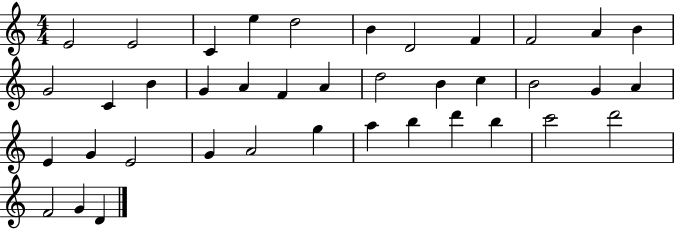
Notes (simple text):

E4/h E4/h C4/q E5/q D5/h B4/q D4/h F4/q F4/h A4/q B4/q G4/h C4/q B4/q G4/q A4/q F4/q A4/q D5/h B4/q C5/q B4/h G4/q A4/q E4/q G4/q E4/h G4/q A4/h G5/q A5/q B5/q D6/q B5/q C6/h D6/h F4/h G4/q D4/q